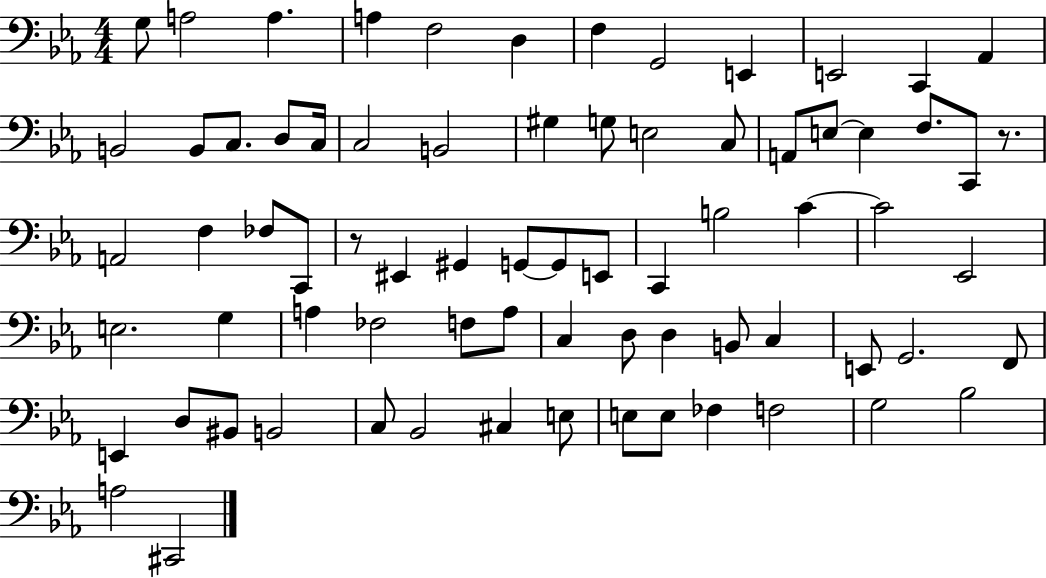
{
  \clef bass
  \numericTimeSignature
  \time 4/4
  \key ees \major
  g8 a2 a4. | a4 f2 d4 | f4 g,2 e,4 | e,2 c,4 aes,4 | \break b,2 b,8 c8. d8 c16 | c2 b,2 | gis4 g8 e2 c8 | a,8 e8~ e4 f8. c,8 r8. | \break a,2 f4 fes8 c,8 | r8 eis,4 gis,4 g,8~ g,8 e,8 | c,4 b2 c'4~ | c'2 ees,2 | \break e2. g4 | a4 fes2 f8 a8 | c4 d8 d4 b,8 c4 | e,8 g,2. f,8 | \break e,4 d8 bis,8 b,2 | c8 bes,2 cis4 e8 | e8 e8 fes4 f2 | g2 bes2 | \break a2 cis,2 | \bar "|."
}